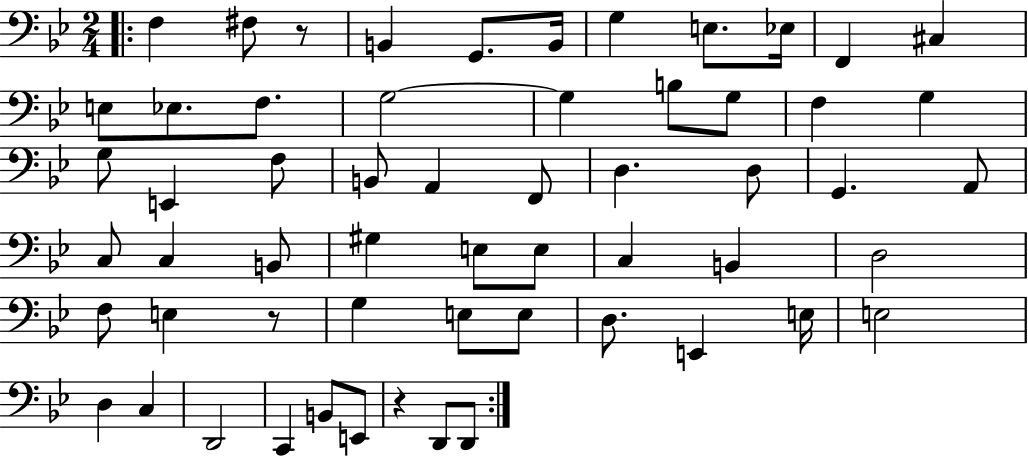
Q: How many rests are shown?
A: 3